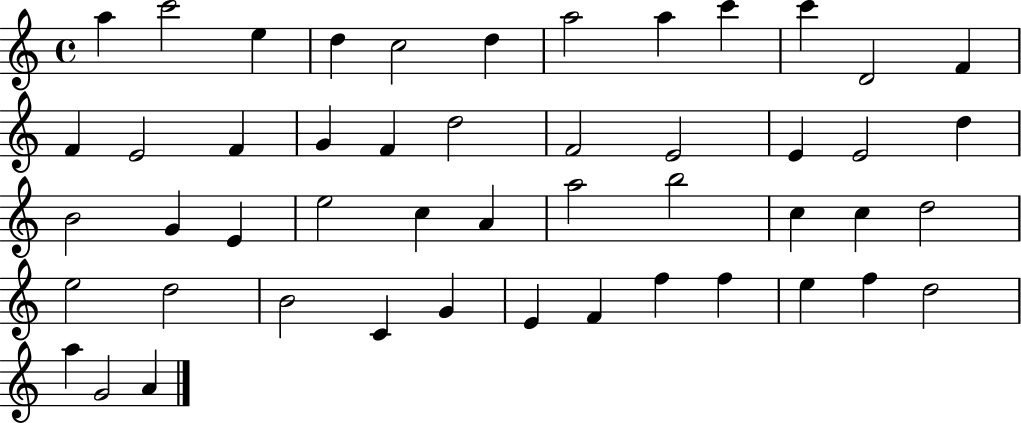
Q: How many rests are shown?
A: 0